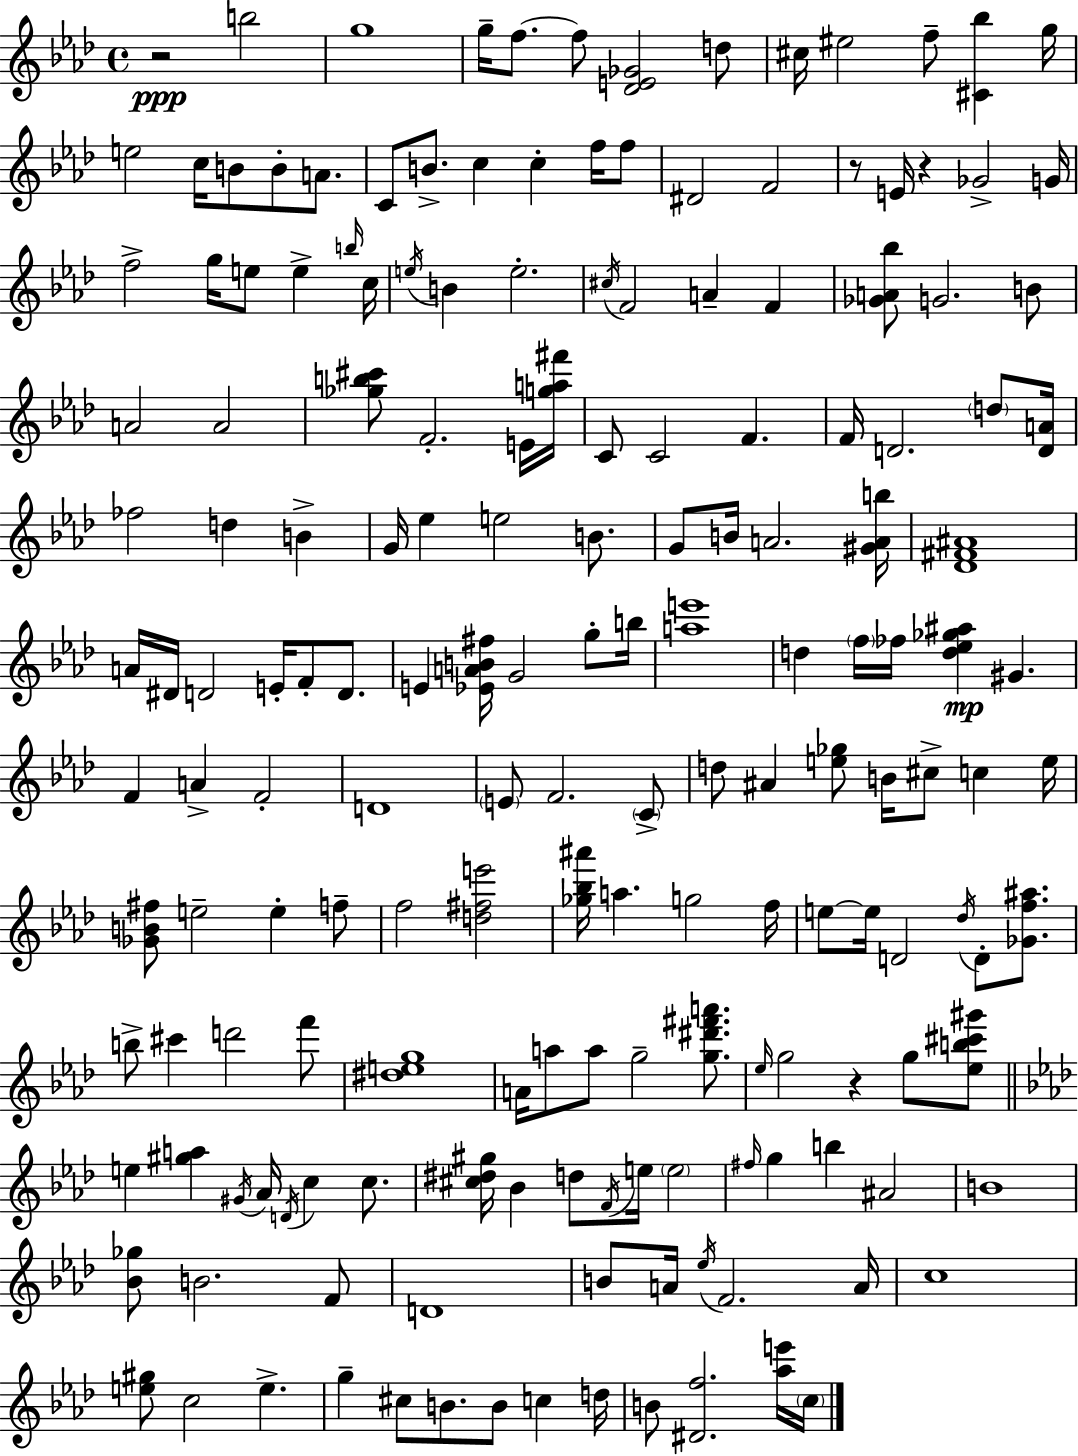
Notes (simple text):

R/h B5/h G5/w G5/s F5/e. F5/e [Db4,E4,Gb4]/h D5/e C#5/s E#5/h F5/e [C#4,Bb5]/q G5/s E5/h C5/s B4/e B4/e A4/e. C4/e B4/e. C5/q C5/q F5/s F5/e D#4/h F4/h R/e E4/s R/q Gb4/h G4/s F5/h G5/s E5/e E5/q {B5/s} C5/s {E5/s} B4/q E5/h. {C#5/s} F4/h A4/q F4/q [Gb4,A4,Bb5]/e G4/h. B4/e A4/h A4/h [Gb5,B5,C#6]/e F4/h. E4/s [G5,A5,F#6]/s C4/e C4/h F4/q. F4/s D4/h. D5/e [D4,A4]/s Fb5/h D5/q B4/q G4/s Eb5/q E5/h B4/e. G4/e B4/s A4/h. [G#4,A4,B5]/s [Db4,F#4,A#4]/w A4/s D#4/s D4/h E4/s F4/e D4/e. E4/q [Eb4,A4,B4,F#5]/s G4/h G5/e B5/s [A5,E6]/w D5/q F5/s Fb5/s [D5,Eb5,Gb5,A#5]/q G#4/q. F4/q A4/q F4/h D4/w E4/e F4/h. C4/e D5/e A#4/q [E5,Gb5]/e B4/s C#5/e C5/q E5/s [Gb4,B4,F#5]/e E5/h E5/q F5/e F5/h [D5,F#5,E6]/h [Gb5,Bb5,A#6]/s A5/q. G5/h F5/s E5/e E5/s D4/h {Db5/s} D4/e [Gb4,F5,A#5]/e. B5/e C#6/q D6/h F6/e [D#5,E5,G5]/w A4/s A5/e A5/e G5/h [G5,D#6,F#6,A6]/e. {Eb5/s} G5/h R/q G5/e [Eb5,B5,C#6,G#6]/e E5/q [G#5,A5]/q {G#4/s} Ab4/s {D4/s} C5/q C5/e. [C#5,D#5,G#5]/s Bb4/q D5/e {F4/s} E5/s E5/h {F#5/s} G5/q B5/q A#4/h B4/w [Bb4,Gb5]/e B4/h. F4/e D4/w B4/e A4/s {Eb5/s} F4/h. A4/s C5/w [E5,G#5]/e C5/h E5/q. G5/q C#5/e B4/e. B4/e C5/q D5/s B4/e [D#4,F5]/h. [Ab5,E6]/s C5/s